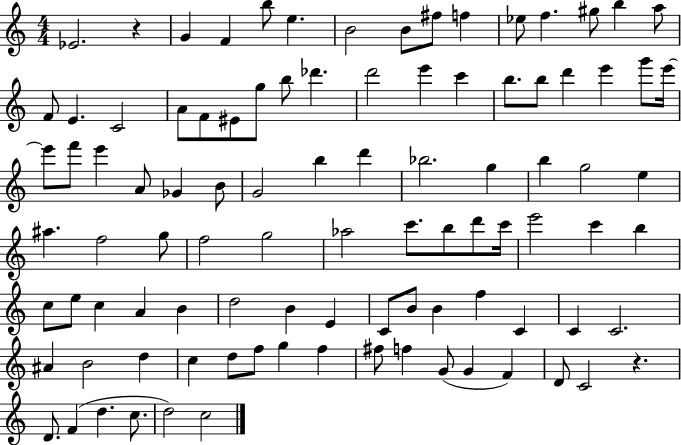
{
  \clef treble
  \numericTimeSignature
  \time 4/4
  \key c \major
  ees'2. r4 | g'4 f'4 b''8 e''4. | b'2 b'8 fis''8 f''4 | ees''8 f''4. gis''8 b''4 a''8 | \break f'8 e'4. c'2 | a'8 f'8 eis'8 g''8 b''8 des'''4. | d'''2 e'''4 c'''4 | b''8. b''8 d'''4 e'''4 g'''8 e'''16~ | \break e'''8 f'''8 e'''4 a'8 ges'4 b'8 | g'2 b''4 d'''4 | bes''2. g''4 | b''4 g''2 e''4 | \break ais''4. f''2 g''8 | f''2 g''2 | aes''2 c'''8. b''8 d'''8 c'''16 | e'''2 c'''4 b''4 | \break c''8 e''8 c''4 a'4 b'4 | d''2 b'4 e'4 | c'8 b'8 b'4 f''4 c'4 | c'4 c'2. | \break ais'4 b'2 d''4 | c''4 d''8 f''8 g''4 f''4 | fis''8 f''4 g'8( g'4 f'4) | d'8 c'2 r4. | \break d'8. f'4( d''4. c''8. | d''2) c''2 | \bar "|."
}